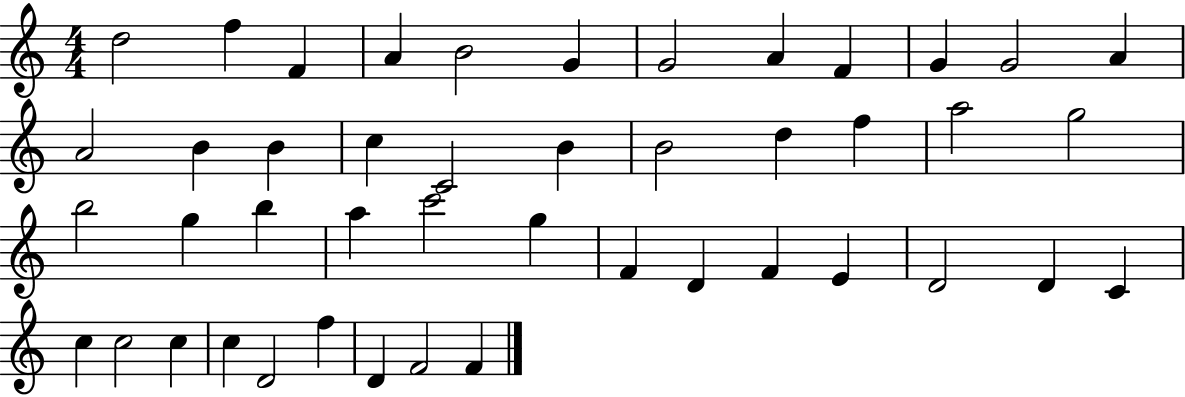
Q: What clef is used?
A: treble